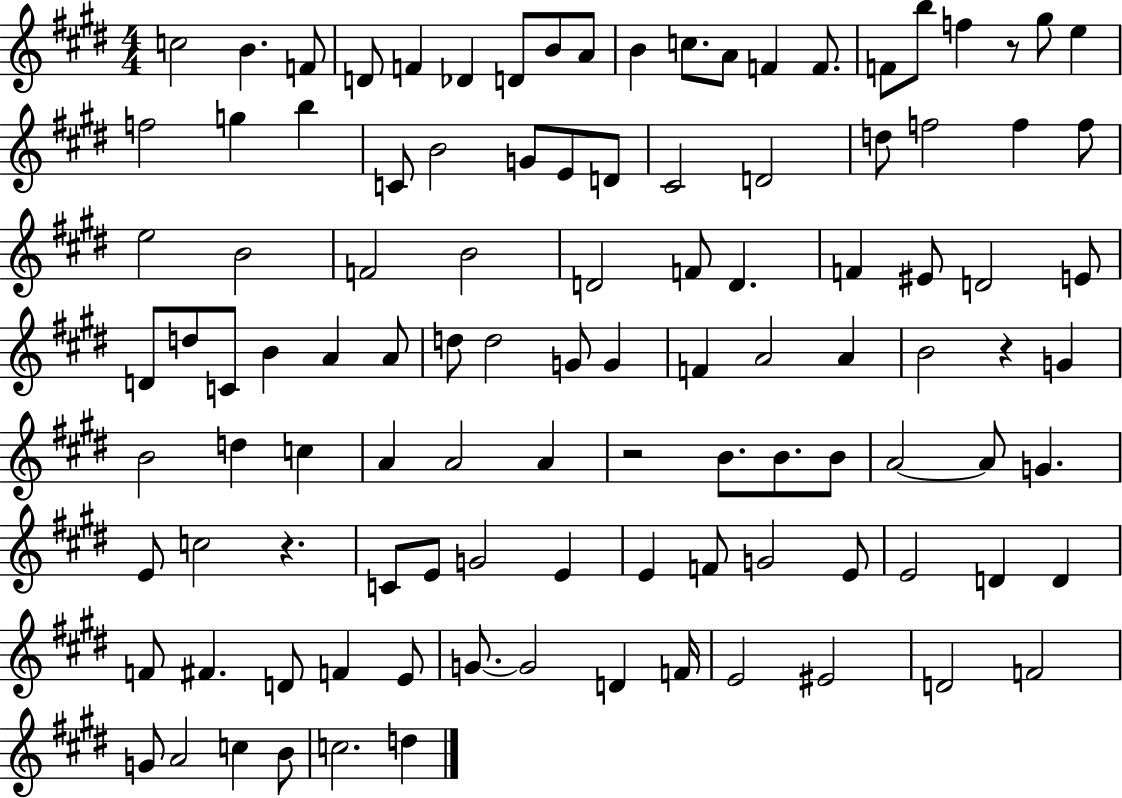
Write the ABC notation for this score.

X:1
T:
M:4/4
L:1/8
K:E
=c4 B3 =F | =D =F2 _D2 =D B A | B2 =c3/2 A =F2 =F3/2 | =F b =f2 z g e2 |
=f4 =g2 b2 | =C B4 =G E =D | C4 =D4 | =d =f4 =f2 =f |
e4 B4 | =F4 B4 | =D4 =F =D3 | =F2 ^E =D4 =E |
=D =d =C B2 A2 A | =d =d4 =G =G2 | =F2 A4 A2 | B4 z2 =G2 |
B4 =d2 =c2 | A2 A4 A2 | z4 B3/2 B3/2 B | A4- A =G3 |
E =c4 z3 | =C E =G4 E2 | E2 =F =G4 E | E4 =D2 =D2 |
=F ^F3 =D =F2 E | =G3/2- =G4 =D2 =F/2 | E4 ^E4 | =D4 =F4 |
=G A4 =c2 B | =c6 =d2 |]